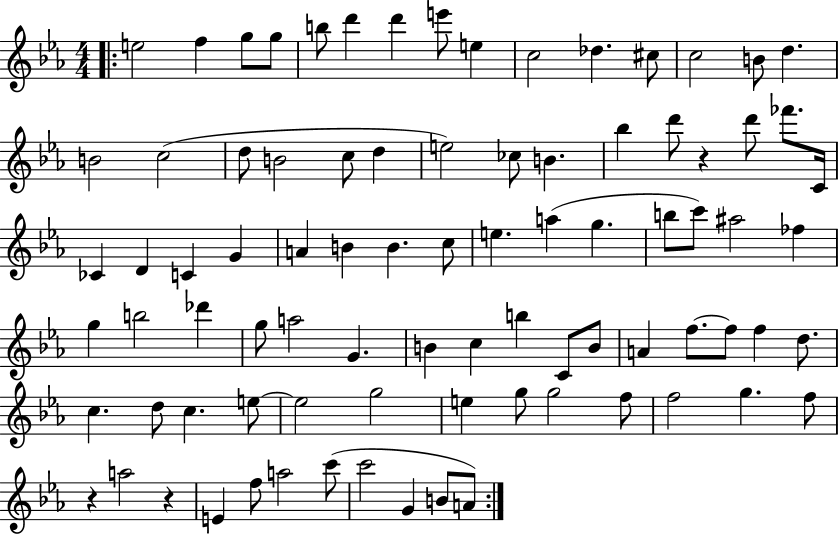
X:1
T:
M:4/4
L:1/8
K:Eb
|: =e4 f2 g g | =b d'2 d'2 =e' =e2 | c4 _d3 ^c | c4 =B d3 |
=B4 (c4 | d =B4 c d2 | =e4) _c =B3 | b2 d' z2 d' _f'3/2 C/2 |
_C2 D2 =C2 G2 | =A2 =B2 =B3 c | =e3 (=a2 g3 | =b c') ^a4 _f2 |
g2 =b4 _d'2 | g =a4 G3 | =B2 c2 =b2 C =B | =A2 f3/2- f f2 d3/2 |
c3 d c3 =e- | =e4 g4 | =e2 g g4 f | f4 g3 f |
z2 =a4 z2 | =E2 f =a4 (c' | c'4 G2 =B =A) :|